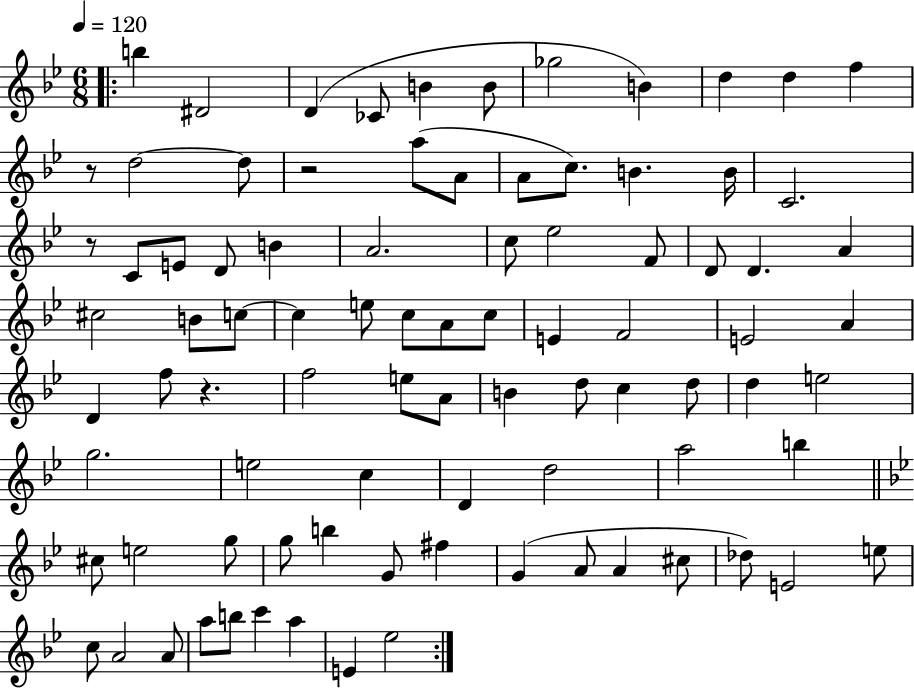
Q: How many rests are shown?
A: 4